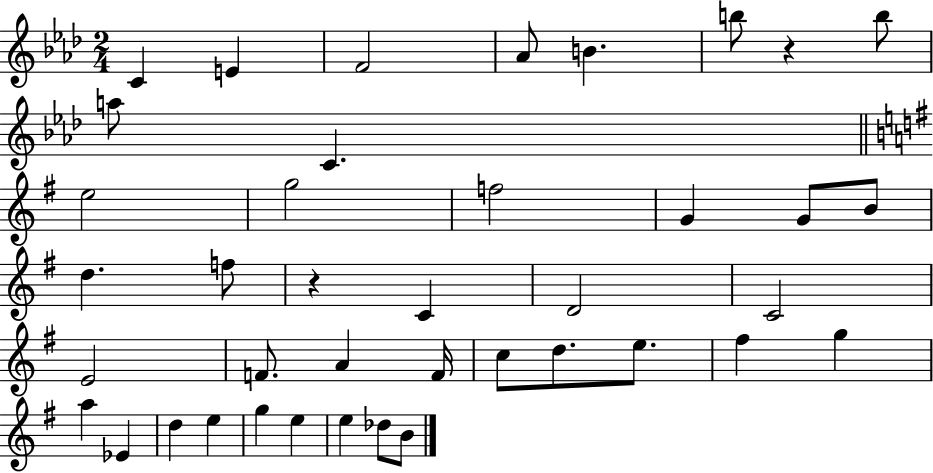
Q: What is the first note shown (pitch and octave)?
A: C4